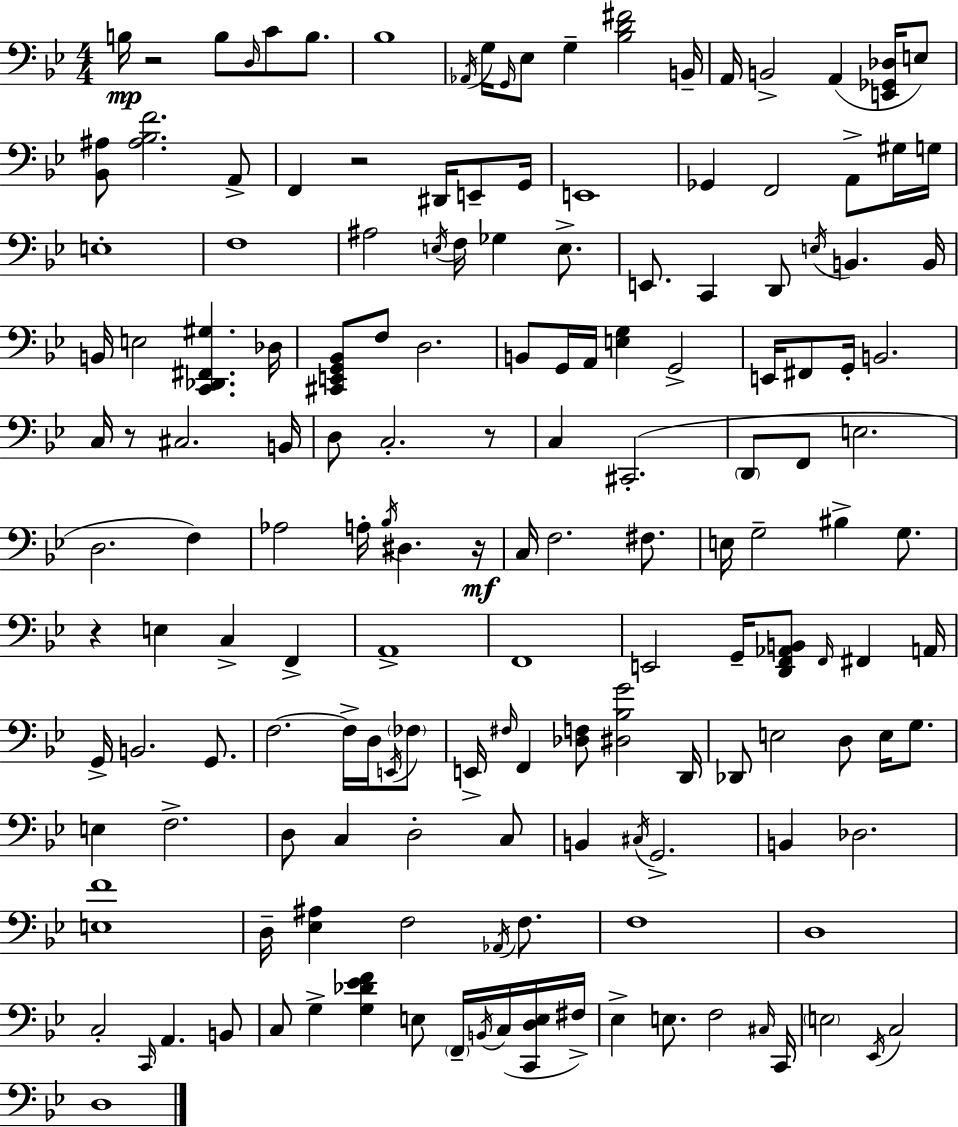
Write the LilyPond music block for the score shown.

{
  \clef bass
  \numericTimeSignature
  \time 4/4
  \key g \minor
  b16\mp r2 b8 \grace { d16 } c'8 b8. | bes1 | \acciaccatura { aes,16 } g16 \grace { g,16 } ees8 g4-- <bes d' fis'>2 b,16-- | a,16 b,2-> a,4( <e, ges, des>16 e8) | \break <bes, ais>8 <ais bes f'>2. a,8-> | f,4 r2 dis,16 e,8-- g,16 | e,1 | ges,4 f,2 a,8-> gis16 g16 | \break e1-. | f1 | ais2 \acciaccatura { e16 } f16 ges4 e8.-> | e,8. c,4 d,8 \acciaccatura { e16 } b,4. b,16 | \break b,16 e2 <c, des, fis, gis>4. des16 | <cis, e, g, bes,>8 f8 d2. | b,8 g,16 a,16 <e g>4 g,2-> | e,16 fis,8 g,16-. b,2. | \break c16 r8 cis2. b,16 | d8 c2.-. r8 | c4 cis,2.-.( | \parenthesize d,8 f,8 e2. | \break d2. f4) | aes2 a16-. \acciaccatura { bes16 } dis4. r16\mf | c16 f2. fis8. | e16 g2-- bis4-> g8. | \break r4 e4 c4-> f,4-> | a,1-> | f,1 | e,2 g,16-- <d, f, aes, b,>8 \grace { f,16 } fis,4 a,16 | \break g,16-> b,2. g,8. | f2.~ f16-> d16 \acciaccatura { e,16 } \parenthesize fes8 | e,16-> \grace { fis16 } f,4 <des f>8 <dis bes g'>2 d,16 | des,8 e2 d8 e16 g8. | \break e4 f2.-> | d8 c4 d2-. c8 | b,4 \acciaccatura { cis16 } g,2.-> | b,4 des2. | \break <e f'>1 | d16-- <ees ais>4 f2 \acciaccatura { aes,16 } f8. | f1 | d1 | \break c2-. \grace { c,16 } a,4. b,8 | c8 g4-> <g des' ees' f'>4 e8 \parenthesize f,16-- \acciaccatura { b,16 } c16( <c, d e>16 fis16->) | ees4-> e8. f2 \grace { cis16 } c,16 | \parenthesize e2 \acciaccatura { ees,16 } c2 | \break d1 | \bar "|."
}